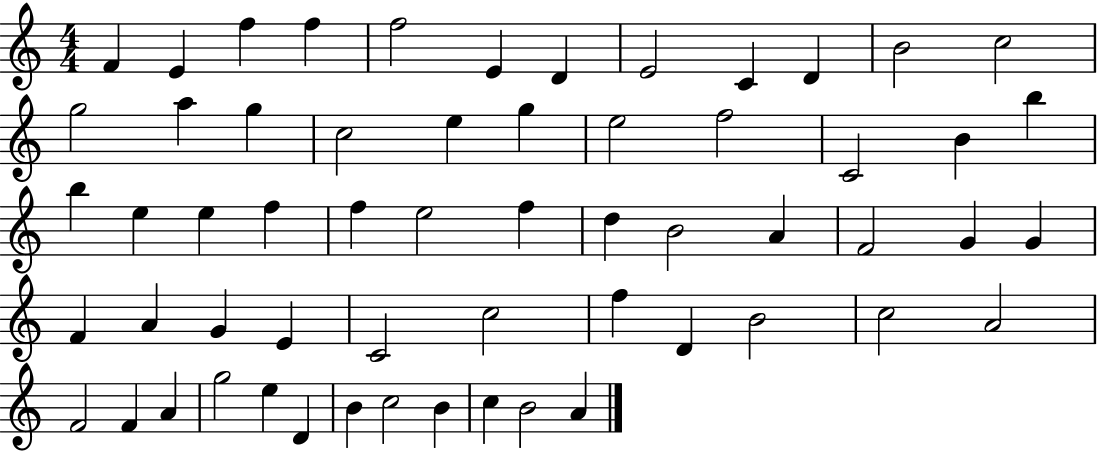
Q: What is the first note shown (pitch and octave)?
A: F4